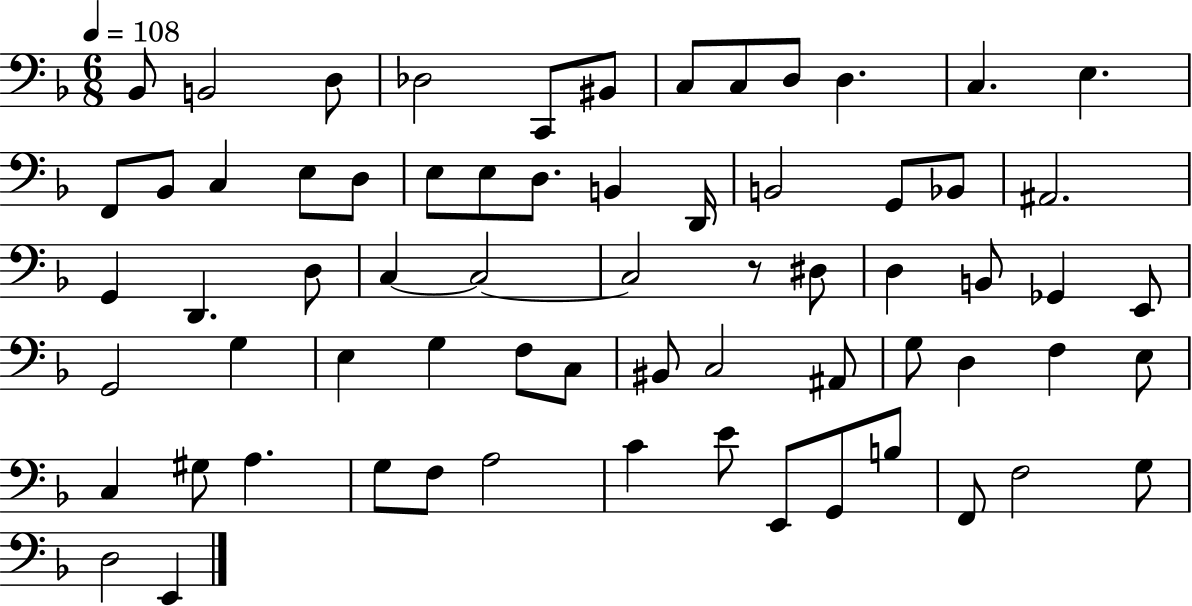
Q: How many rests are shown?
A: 1